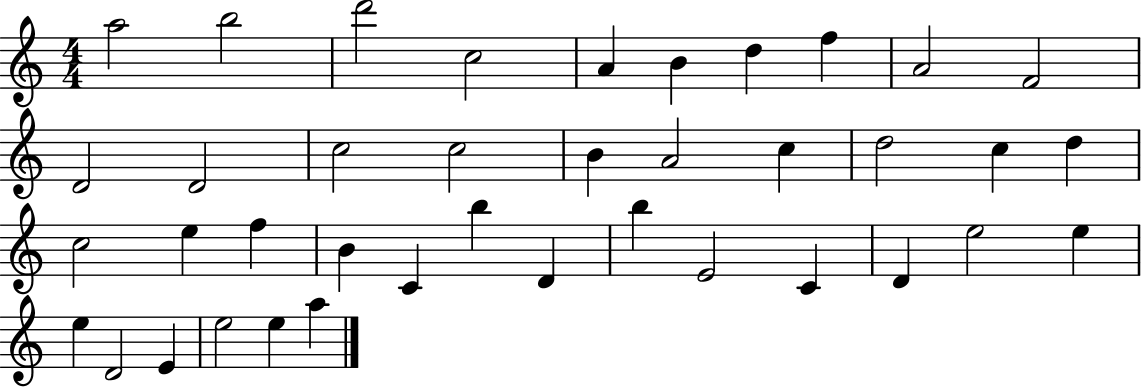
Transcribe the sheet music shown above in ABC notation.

X:1
T:
M:4/4
L:1/8
K:C
a4 b4 | d'4 c4 | A2 B2 d2 f2 | A4 F4 |
D4 D4 | c4 c4 | B2 A4 c2 | d4 c2 d2 |
c4 e2 f2 | B2 C2 b2 D2 | b2 E4 C2 | D2 e4 e2 |
e2 D4 E2 | e4 e2 a2 |]